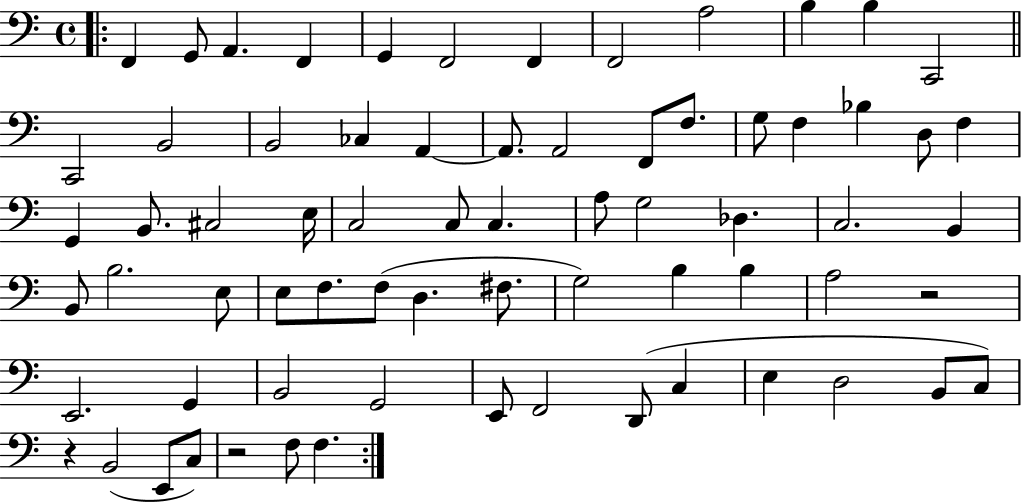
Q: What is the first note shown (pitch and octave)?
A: F2